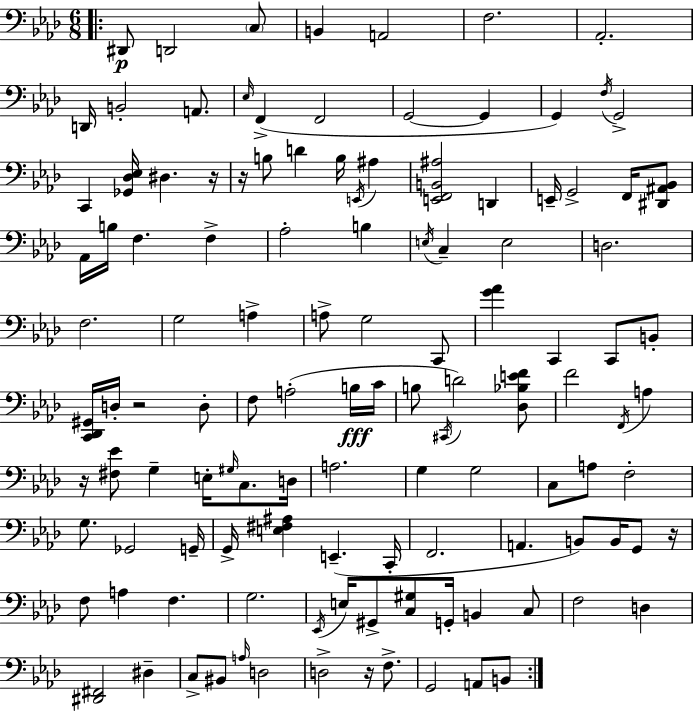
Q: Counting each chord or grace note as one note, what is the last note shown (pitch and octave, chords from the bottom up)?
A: B2